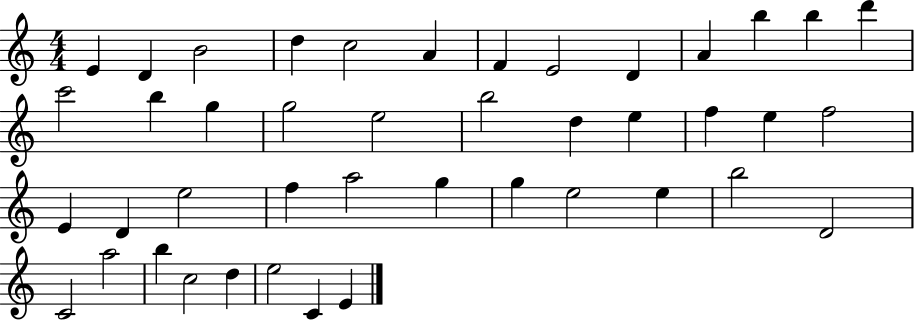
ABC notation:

X:1
T:
M:4/4
L:1/8
K:C
E2 D2 B4 | d2 c4 A2 | F2 E4 D2 | A2 b2 b2 d'2 |
c'4 b2 g2 | g4 e4 | b4 d2 e2 | f2 e2 f4 |
E2 D2 e4 | f2 a4 g2 | g2 e4 e2 | b4 D4 |
C4 a4 | b2 c4 d2 | e4 C2 E2 |]